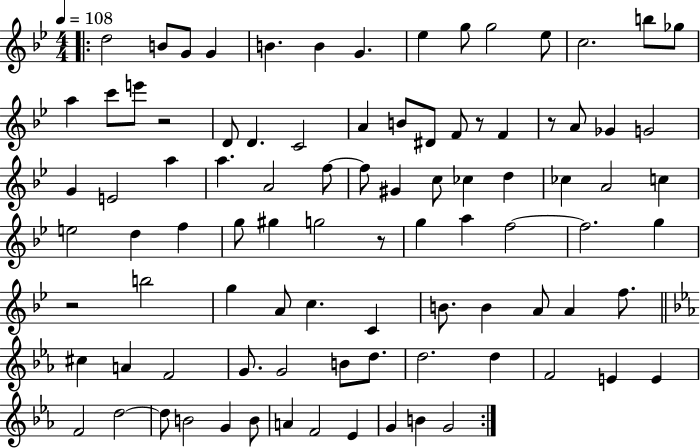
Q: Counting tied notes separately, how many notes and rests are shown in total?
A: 92